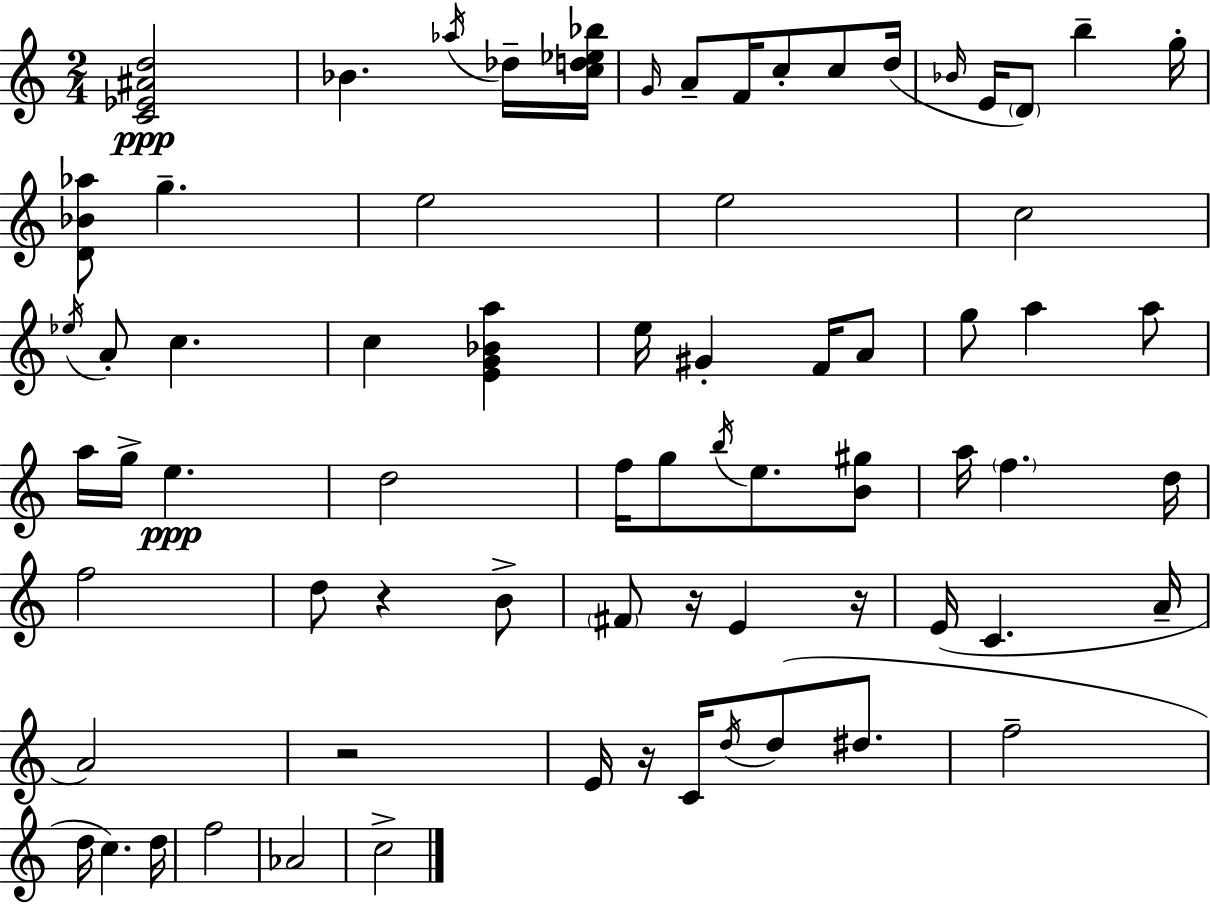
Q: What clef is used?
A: treble